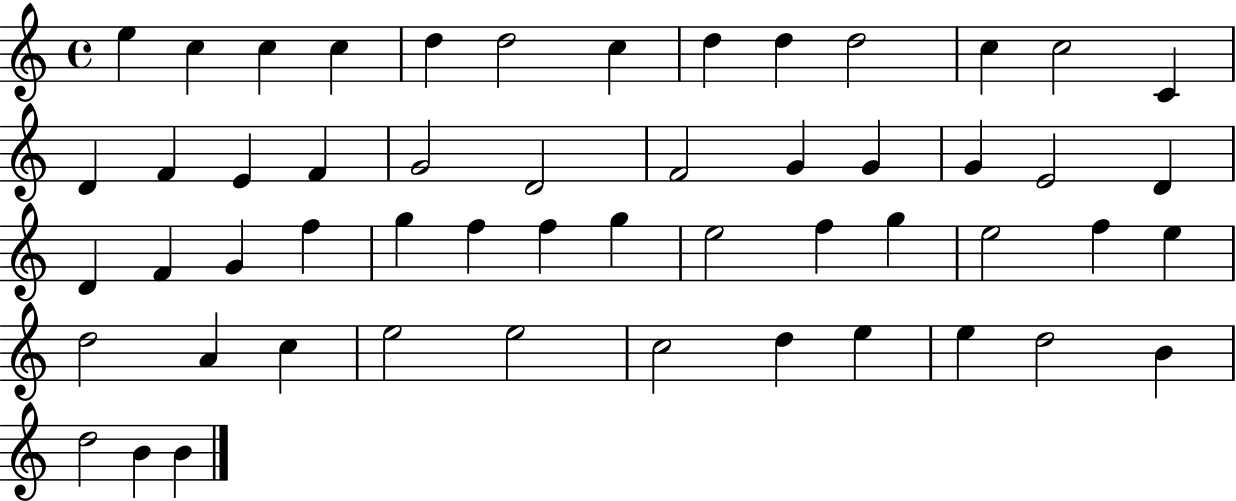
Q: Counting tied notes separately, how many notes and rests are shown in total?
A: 53